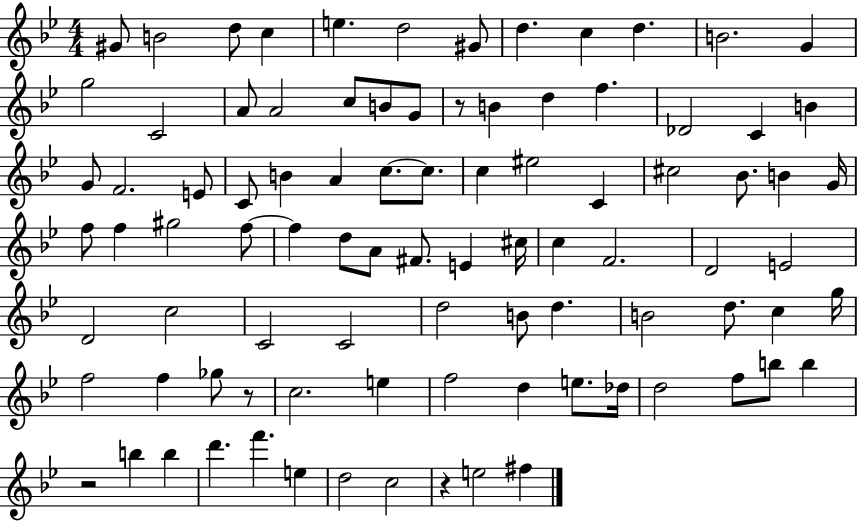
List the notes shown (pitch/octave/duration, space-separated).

G#4/e B4/h D5/e C5/q E5/q. D5/h G#4/e D5/q. C5/q D5/q. B4/h. G4/q G5/h C4/h A4/e A4/h C5/e B4/e G4/e R/e B4/q D5/q F5/q. Db4/h C4/q B4/q G4/e F4/h. E4/e C4/e B4/q A4/q C5/e. C5/e. C5/q E#5/h C4/q C#5/h Bb4/e. B4/q G4/s F5/e F5/q G#5/h F5/e F5/q D5/e A4/e F#4/e. E4/q C#5/s C5/q F4/h. D4/h E4/h D4/h C5/h C4/h C4/h D5/h B4/e D5/q. B4/h D5/e. C5/q G5/s F5/h F5/q Gb5/e R/e C5/h. E5/q F5/h D5/q E5/e. Db5/s D5/h F5/e B5/e B5/q R/h B5/q B5/q D6/q. F6/q. E5/q D5/h C5/h R/q E5/h F#5/q